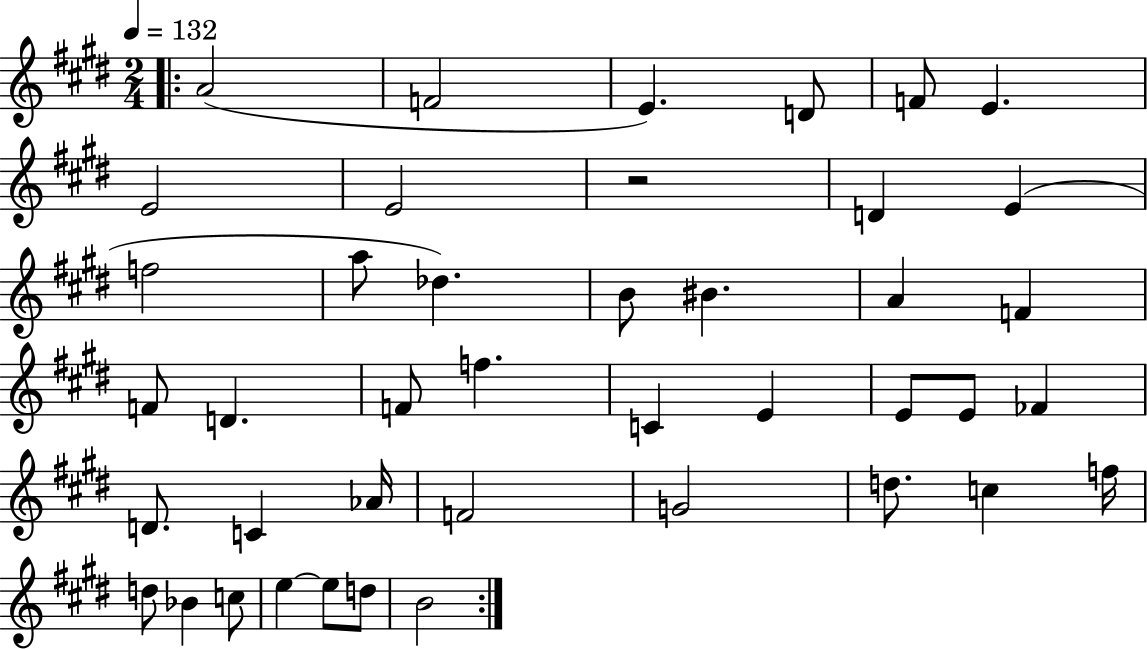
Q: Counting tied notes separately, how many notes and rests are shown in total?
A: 42